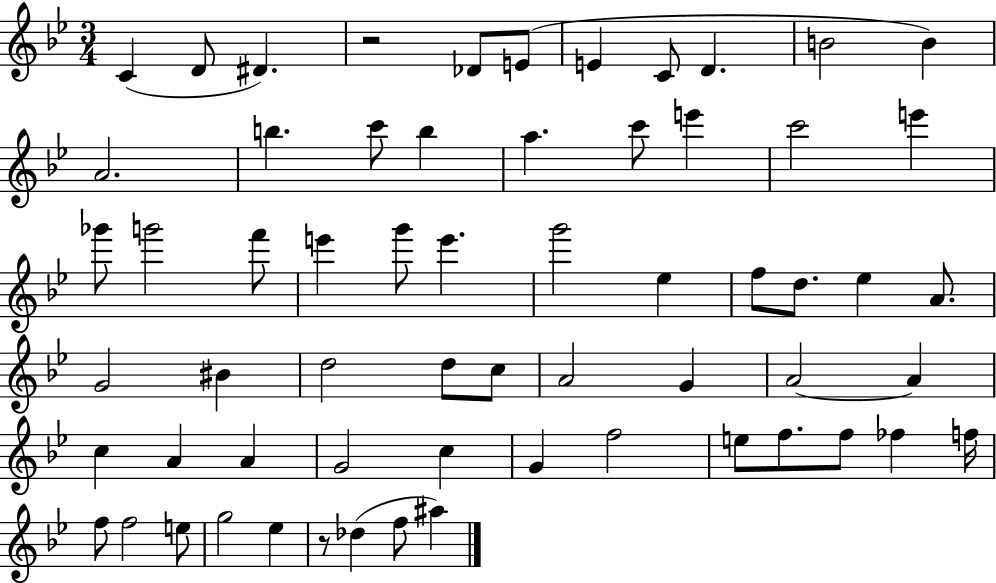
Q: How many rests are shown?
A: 2